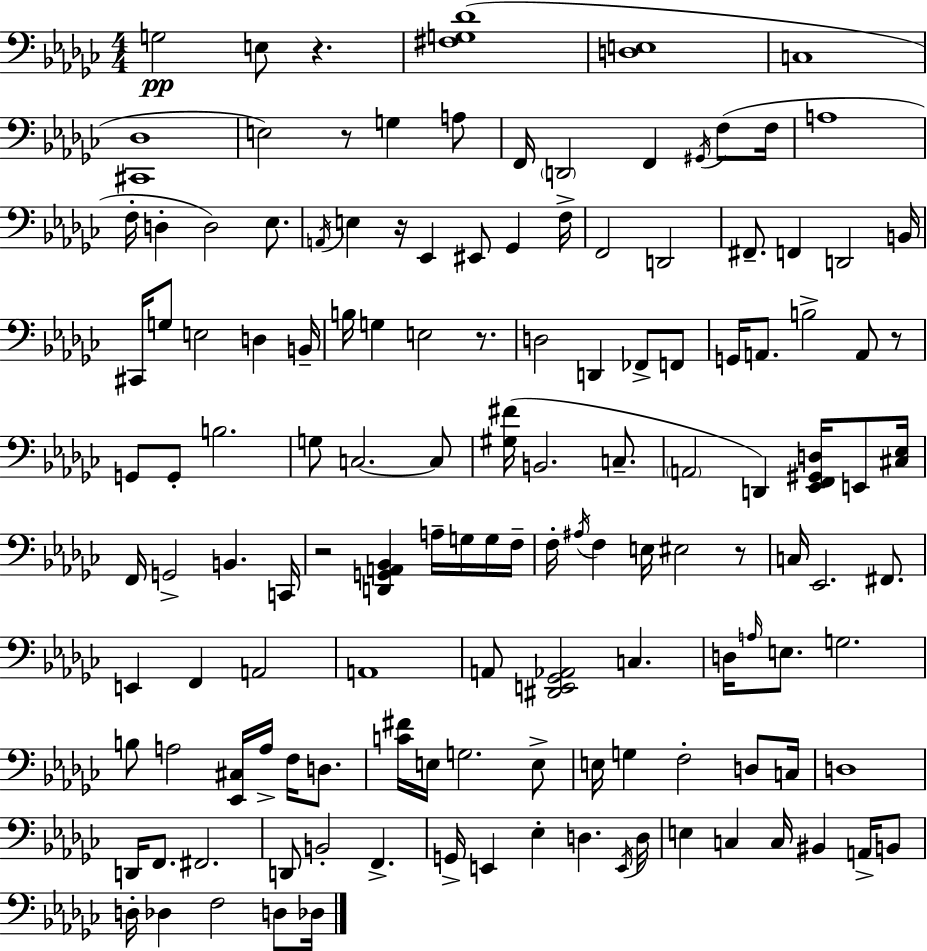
X:1
T:
M:4/4
L:1/8
K:Ebm clef=bass
!pp!=G,4 =E, z3 | ([^F,=G,D]8 | [=D,=E,]8 | =C,8 |
[^C,,D,]8 | =E,4) z =G,2 =A, | F,,/2 =D,,4 F,,2 {/^G,,/2} (F, F,/2 | =A,8 |
.F,/2 .=D,2 =D,4) E,3/2 | {/=A,,/2} =E,2 z/2 _E,,2 ^E,, G,,2 !accent!F,/2 | F,,4 =D,,4 | !tenuto!^F,,3/2 =F,,2 =D,,4 =B,,/2 |
^C,,/2 =G, =E,4 =D,2 !tenuto!=B,,/2 | =B,/2 =G,2 =E,4 z3/2 | =D,4 =D,,2 !accent!_F,, =F,, | =G,,/2 =A,,3/2 !accent!=B,4 =A,, z |
=G,, .=G,, =B,6 | =G, =C,6- =C, | ([^G,^F]/2 =B,,6 !tenuto!=C,3/2 | =A,,4 =D,,2) [E,,F,,^G,,=D,]/2 =E,, [^C,_E,]/2 |
F,,/2 !accent!=G,,4 =B,,3 =C,,/2 | z4 [=D,,=G,,=A,,B,,]2 !tenuto!=A,/2 =G,/2 =G,/2 !tenuto!F,/2 | .F,/2 {/^A,/2} F,2 =E,/2 ^E,4 z | =C,/2 E,,6 ^F,,3/2 |
=E,,2 F,,2 =A,,4 | =A,,8 | =A,, [^D,,=E,,G,,_A,,]4 =C,3 | =D,/2 {=A,/2} =E,3/2 =G,6 |
=B, =A,4 [E,,^C,]/2 !accent!=A,/2 F,/2 =D,3/2 | [=C^F]/2 =E,/2 =G,6 !accent!=E, | =E,/2 =G,2 .F,4 =D, =C,/2 | =D,8 |
=D,,/2 F,,3/2 ^F,,6 | =D,, .=B,,4 !accent!F,,3 | !accent!=G,,/2 =E,,2 ._E,2 =D,3 {/=E,,/2} =D,/2 | =E,2 =C,2 =C,/2 ^B,,2 !accent!=A,,/2 =B,, |
.=D,/2 _D,2 F,4 =D, _D,/2 |]